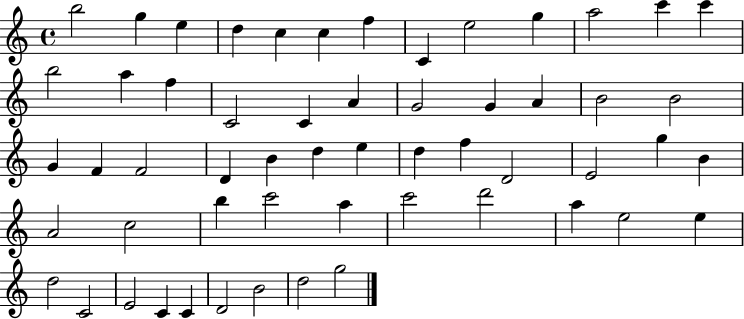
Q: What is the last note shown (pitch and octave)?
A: G5